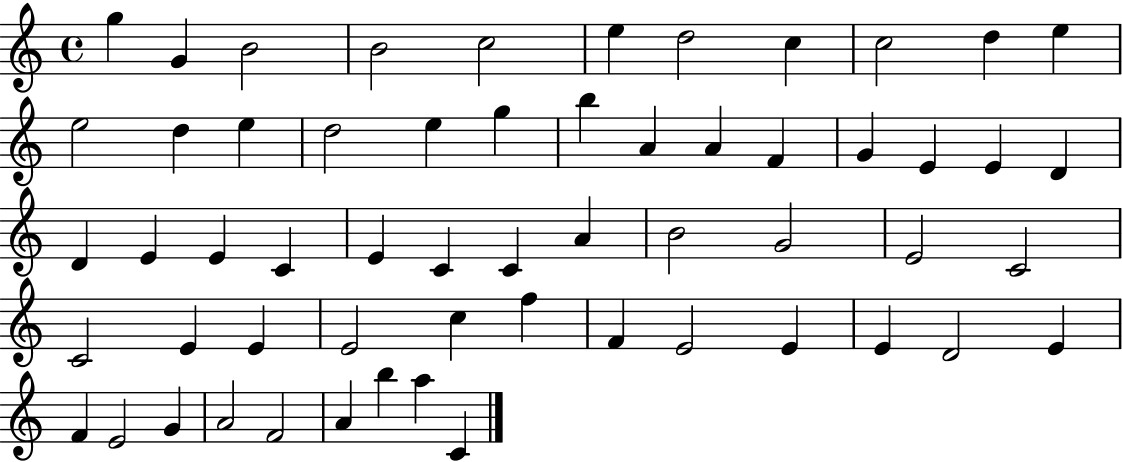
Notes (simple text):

G5/q G4/q B4/h B4/h C5/h E5/q D5/h C5/q C5/h D5/q E5/q E5/h D5/q E5/q D5/h E5/q G5/q B5/q A4/q A4/q F4/q G4/q E4/q E4/q D4/q D4/q E4/q E4/q C4/q E4/q C4/q C4/q A4/q B4/h G4/h E4/h C4/h C4/h E4/q E4/q E4/h C5/q F5/q F4/q E4/h E4/q E4/q D4/h E4/q F4/q E4/h G4/q A4/h F4/h A4/q B5/q A5/q C4/q